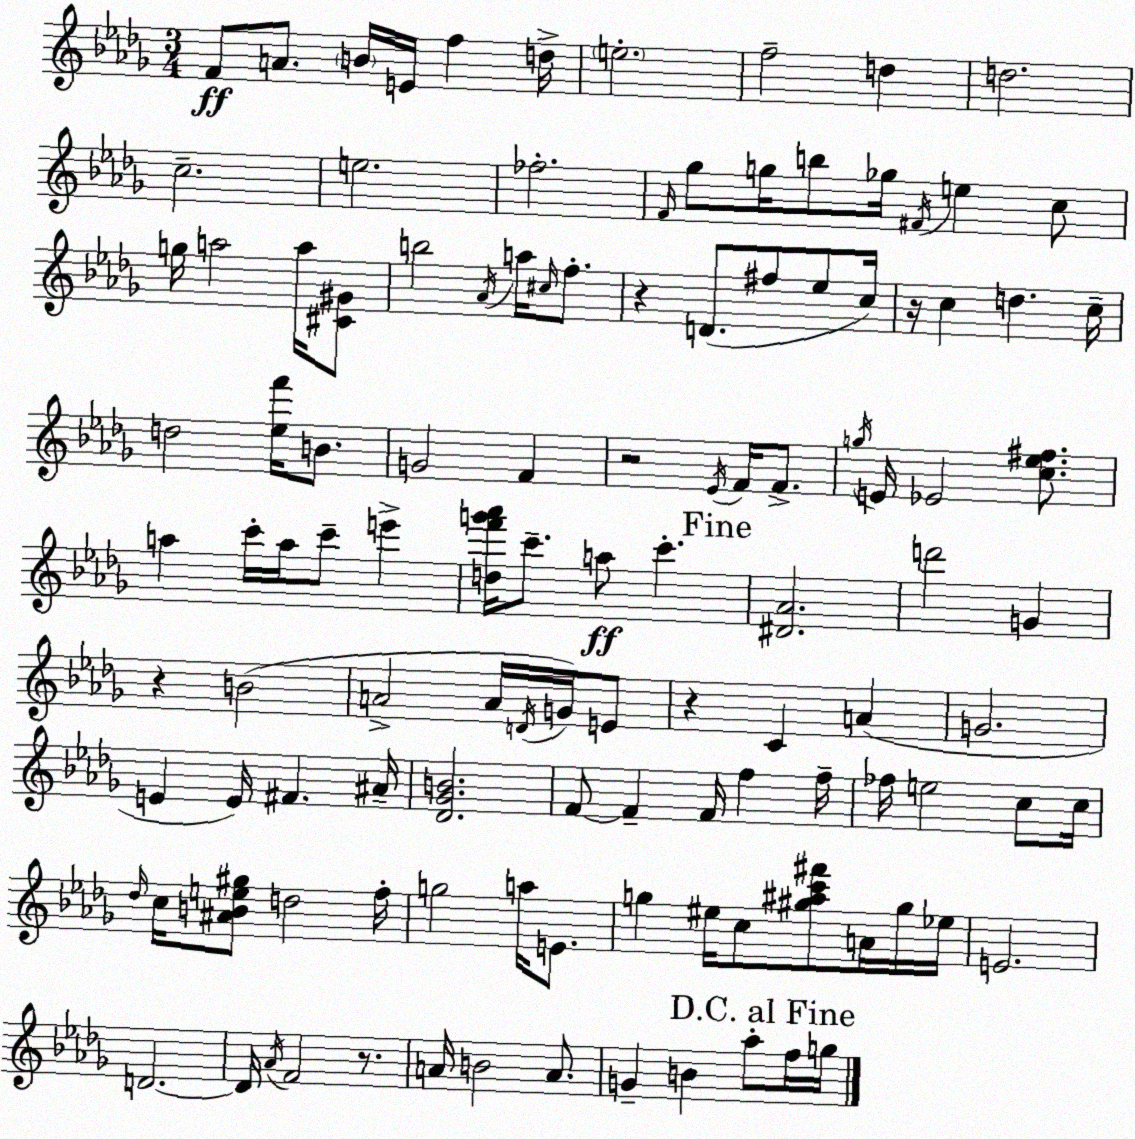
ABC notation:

X:1
T:
M:3/4
L:1/8
K:Bbm
!ff!F =A3/2 =B/2 =E/2 f2 !accent!=d/2 | .=e6 | !tenuto!f4 =d2 | =d6 |
!tenuto!c6 | =e6 | ._f6 | {F/2} g =g/2 =b _g/2 {/^F/2} =e2 c |
=g/2 =a4 =a/2 [^C^G] | =b4 {/A/2} =a/2 {^c/2} .f3/2 | z2 (=D3/2 ^f e c/2) | z/2 c2 =d3 !tenuto!c/2 |
=d4 [ef']/2 =B3/2 | =G4 F2 | z4 {/E/2} F/2 !accent!F3/2 | {/=g/2} =E/2 _E4 [c_e^f]3/2 |
=a2 .c'/2 =a/2 !tenuto!c' !accent!=e'2 | [=df'=g'a']/2 !tenuto!c'3/2 !ff!=a .c'3 "^Fine"| [^DA]6 | =d'4 =G2 |
z2 (=B4 | !accent!=A4 =A/2 {/=D/2} =G/2) =E | z2 C2 (=A2 | =G6 |
=E2 =E/2) ^F3 !tenuto!^A/2 | [DG=B]6 | F- !tenuto!F2 F/2 f2 !tenuto!f/2 | _f/2 =e4 c c/2 |
{d/2} c/2 [^A=B=e^g] =d4 .f/2 | =g4 =a/2 =E3/2 | =g2 ^e/2 c [^g^ac'^f'] =A/2 ^g/2 _e/2 | =E6 |
=D6- | =D/2 {/A/2} F4 z3/2 | =A/2 =B4 =A3/2 | !tenuto!=G2 =B2 .a f/2 =g/2 "^D.C. al Fine"|]